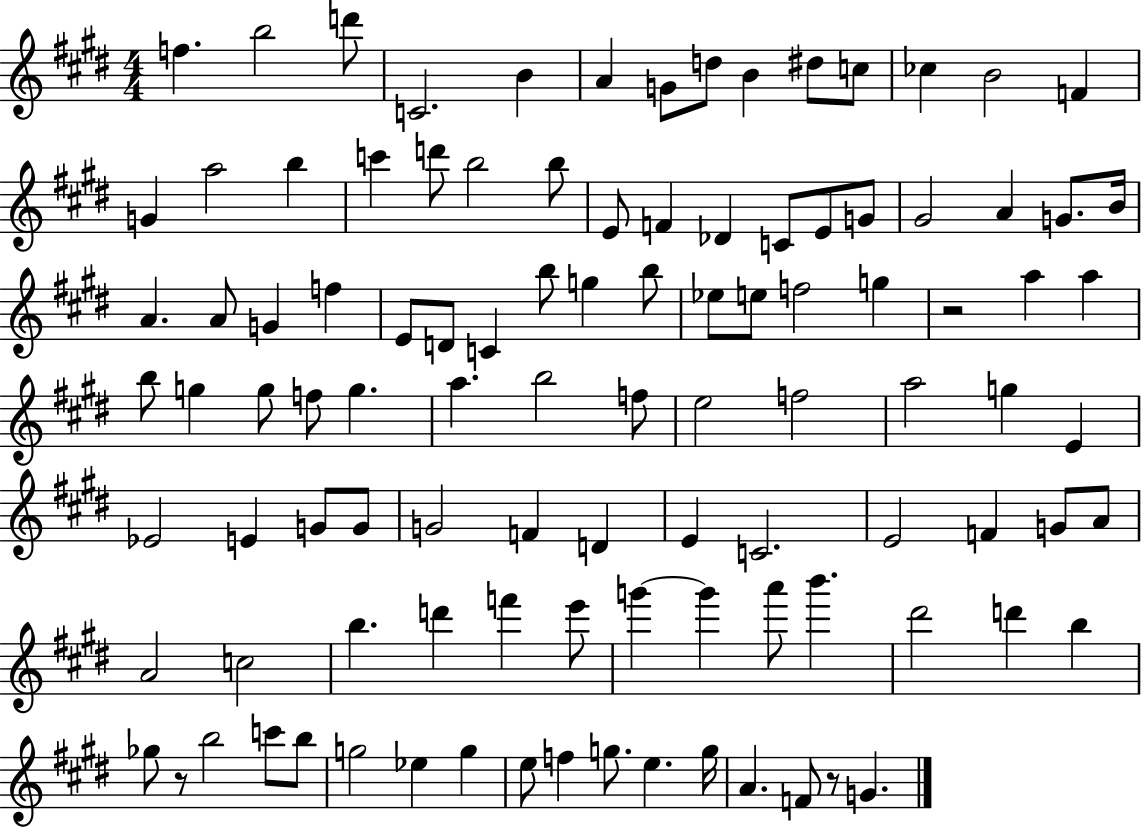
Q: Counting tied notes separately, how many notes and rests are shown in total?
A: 104